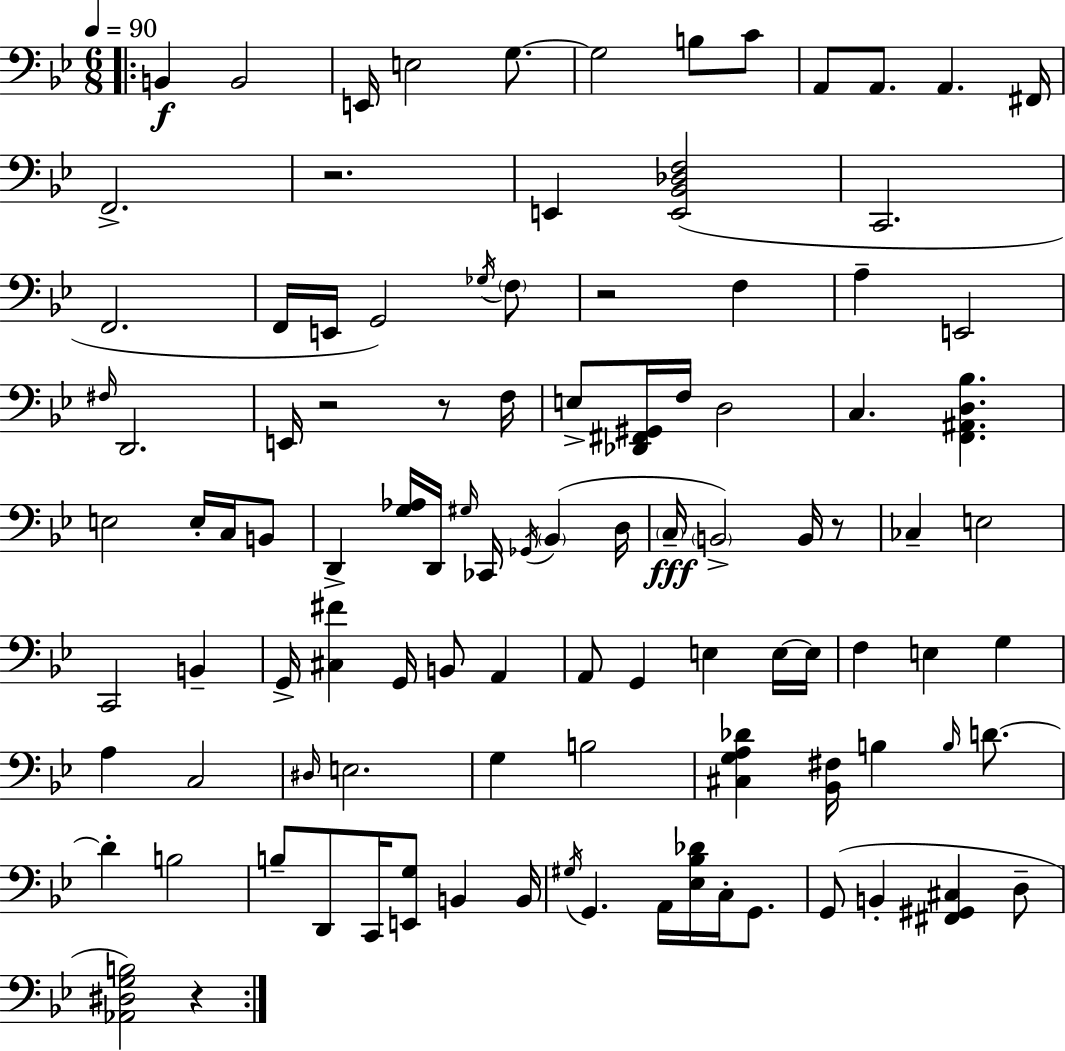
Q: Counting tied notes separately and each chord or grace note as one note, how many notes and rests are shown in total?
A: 103